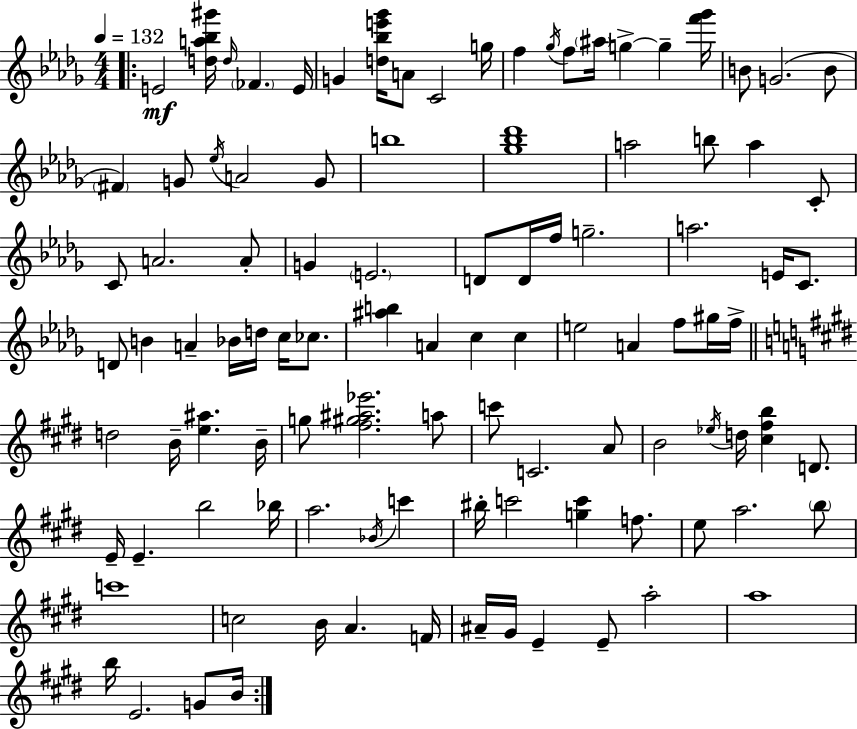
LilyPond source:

{
  \clef treble
  \numericTimeSignature
  \time 4/4
  \key bes \minor
  \tempo 4 = 132
  \repeat volta 2 { \bar ".|:" e'2\mf <d'' a'' bes'' gis'''>16 \grace { d''16 } \parenthesize fes'4. e'16 | g'4 <d'' bes'' e''' ges'''>16 a'8 c'2 g''16 | f''4 \acciaccatura { ges''16 } f''8 \parenthesize ais''16 g''4->~ g''4-- <f''' ges'''>16 | b'8 g'2.( b'8 | \break \parenthesize fis'4) g'8 \acciaccatura { ees''16 } a'2 g'8 | b''1 | <ges'' bes'' des'''>1 | a''2 b''8 a''4 c'8-. | \break c'8 a'2. a'8-. | g'4 \parenthesize e'2. | d'8 d'16 f''16 g''2.-- | a''2. e'16 c'8. | \break d'8 b'4 a'4-- bes'16 d''16 c''16 ces''8. | <ais'' b''>4 a'4 c''4 c''4 | e''2 a'4 f''8 gis''16 f''16-> | \bar "||" \break \key e \major d''2 b'16-- <e'' ais''>4. b'16-- | g''8 <fis'' gis'' ais'' ees'''>2. a''8 | c'''8 c'2. a'8 | b'2 \acciaccatura { ees''16 } d''16 <cis'' fis'' b''>4 d'8. | \break e'16-- e'4.-- b''2 bes''16 | a''2. \acciaccatura { bes'16 } c'''4 | bis''16-. c'''2 <g'' c'''>4 f''8. | e''8 a''2. \parenthesize b''8 | \break c'''1 | c''2 b'16 a'4. f'16 | ais'16-- gis'16 e'4-- e'8-- a''2-. | a''1 | \break b''16 e'2. g'8 b'16 | }
}